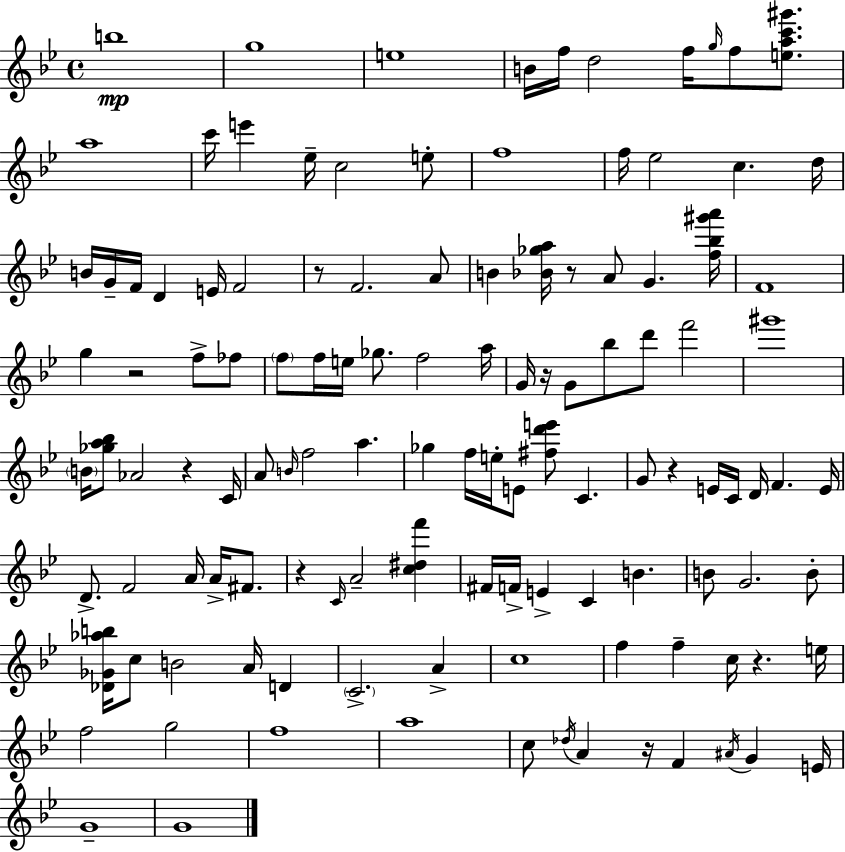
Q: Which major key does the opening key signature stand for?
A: Bb major